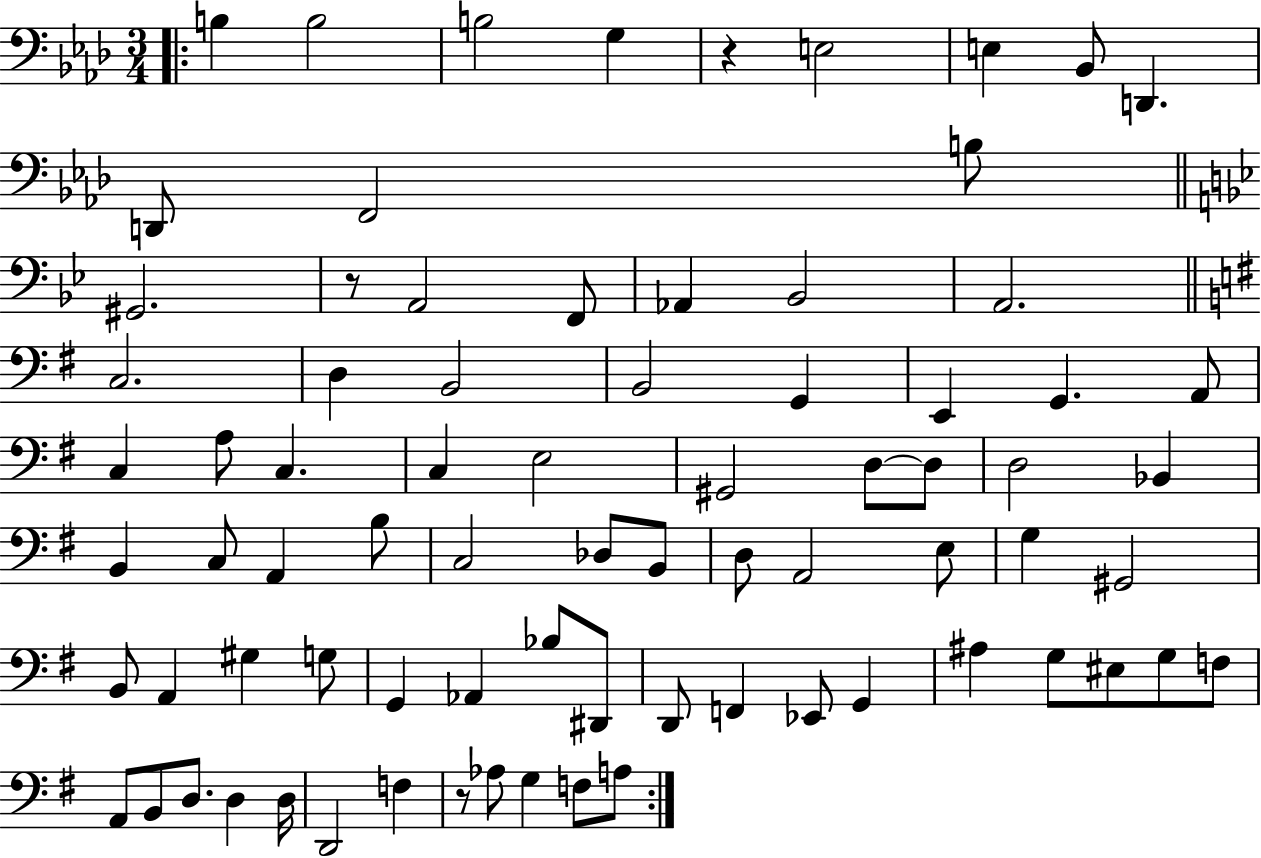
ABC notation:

X:1
T:
M:3/4
L:1/8
K:Ab clef=bass
|: =B,2 =B,4 | =B,4 G,2 | z2 =E,4 | =E,2 B,, =D,,3 |
=D,, F,,4 =B, ||
K:Bb clef=bass
^G,,6 | z A,,4 F,, | _A,,2 B,,4 | A,,6 ||
K:G clef=bass
C,6 | D,2 B,,4 | B,,4 G,,2 | E,,2 G,,3 A,, |
C,2 A, C,3 | C,2 E,4 | ^G,,4 D,- D, | D,4 _B,,2 |
B,,2 C, A,,2 B, | C,4 _D, B,, | D, A,,4 E, | G,2 ^G,,4 |
B,, A,,2 ^G,2 =G, | G,,2 _A,,2 _B, ^D,, | D,, =F,,2 _E,, G,,2 | ^A,2 G, ^E, G, =F, |
A,, B,, D,3/2 D,2 D,/2 | D,,4 =F,2 | z _A, G,2 =F, =A, :|